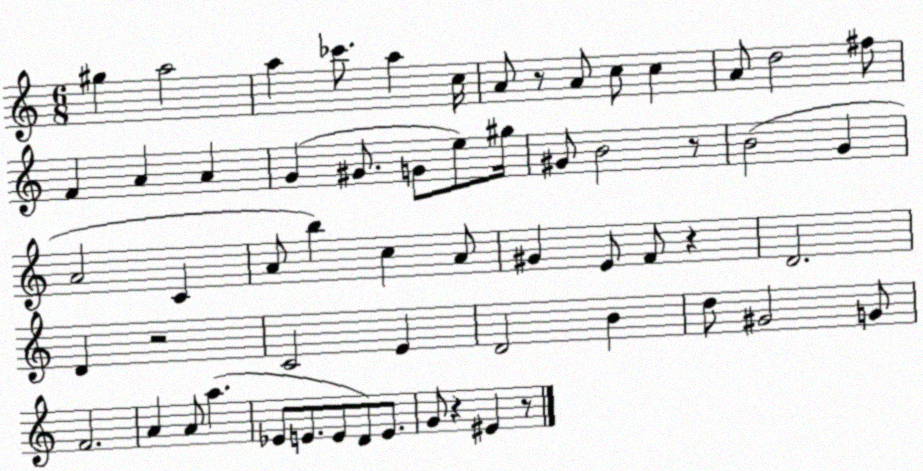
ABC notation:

X:1
T:
M:6/8
L:1/8
K:C
^g2 a4 | a2 _c'3/2 a2 =c/2 | A z A c c2 | A d4 ^f |
F2 A2 A2 | (G2 ^G3/2 =G e) ^g/2 | ^G B4 z | (B4 G2 |
A4 C2 | A b2) c2 A | ^G2 E F z2 | D6 |
D2 z4 | C4 E2 | D4 B2 | d ^G4 =G |
F6 | A2 A (a3 | _E =E3/2 =E D) =E3/2 | G z2 ^E2 z |]